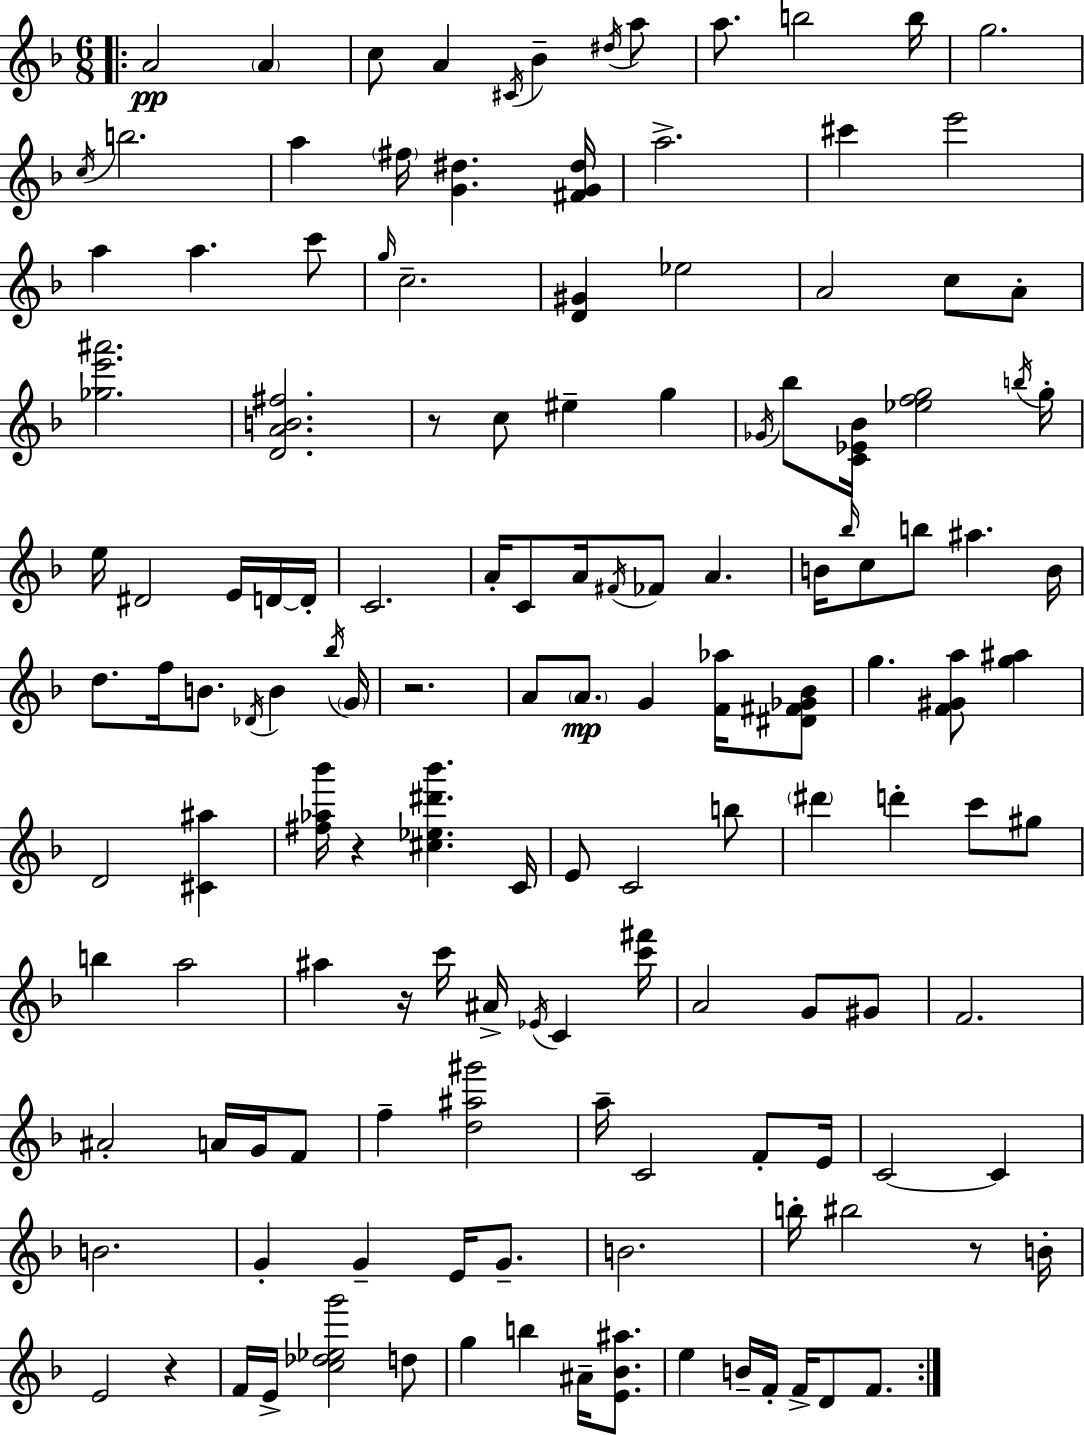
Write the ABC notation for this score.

X:1
T:
M:6/8
L:1/8
K:Dm
|: !pp!A4 A2 | c A2 {/^C/2} !tenuto!B2 {/^d/2} a | a3/2 =b4 =b/2 | g6 |
{/c/2} =b6 | a2 ^f/2 [G^d]3 [^FG^d]/2 | !accent!a6 | ^c'2 e'4 |
a2 a3 c' | {g/2} !tenuto!c6 | [D^G]2 _e4 | A4 c .A |
[_ge'^a']6 | [DA=B^f]6 | z c !tenuto!^e2 g2 | {/_G/2} b [C_EB]/2 [_ef=g]4 {/=b/2} .=g/2 |
e/2 ^D4 E/2 =D/2- .=D/2 | C6 | .A/2 C A/2 {/^F/2} _F A3 | =B/2 {_b/2} c =b ^a3 =B/2 |
d3/2 f/2 =B3/2 {/_D/2} =B2 {/_b/2} G/2 | z6 | A !mp!A3/2 G2 [F_a]/2 [^D^F_GB] | g3 [F^Ga] [=g^a]2 |
D4 [^C^a]2 | [^f_ab']/2 z2 [^c_e^d'b']3 =C/2 | E C4 =b | ^d'2 .=d'2 c' ^g |
=b2 a4 | ^a2 z/2 c'/2 !accent!^A/2 {/_E/2} C2 [c'^f']/2 | A4 G ^G | F6 |
.^A4 =A/2 G/2 F | !tenuto!f2 [d^a^g']4 | !tenuto!a/2 C4 .F E/2 | C4- C2 |
=B6 | .G2 !tenuto!G2 E/2 !tenuto!G3/2 | =B6 | .=b/2 ^b4 z .=B/2 |
E4 z2 | F/2 !accent!E/2 [c_d_eg']4 =d | g2 =b2 !tenuto!^A/2 [E_B^a]3/2 | e2 !tenuto!=B/2 .F/2 !accent!F/2 D F3/2 :|